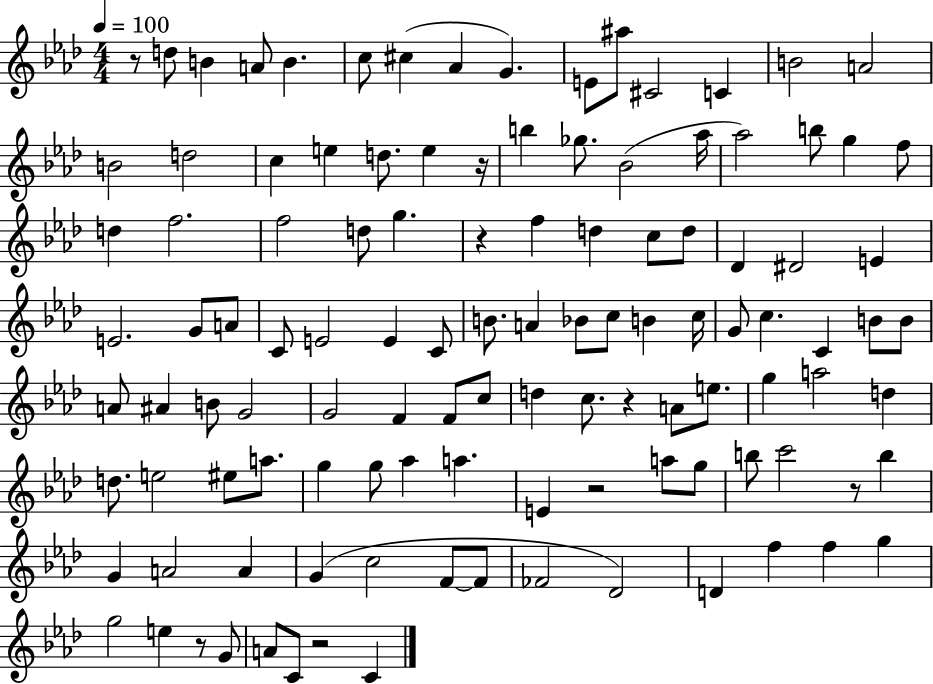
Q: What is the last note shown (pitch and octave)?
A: C4